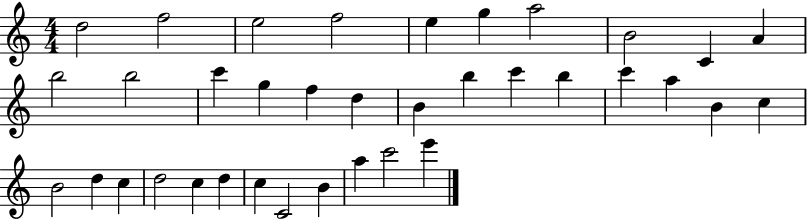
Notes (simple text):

D5/h F5/h E5/h F5/h E5/q G5/q A5/h B4/h C4/q A4/q B5/h B5/h C6/q G5/q F5/q D5/q B4/q B5/q C6/q B5/q C6/q A5/q B4/q C5/q B4/h D5/q C5/q D5/h C5/q D5/q C5/q C4/h B4/q A5/q C6/h E6/q